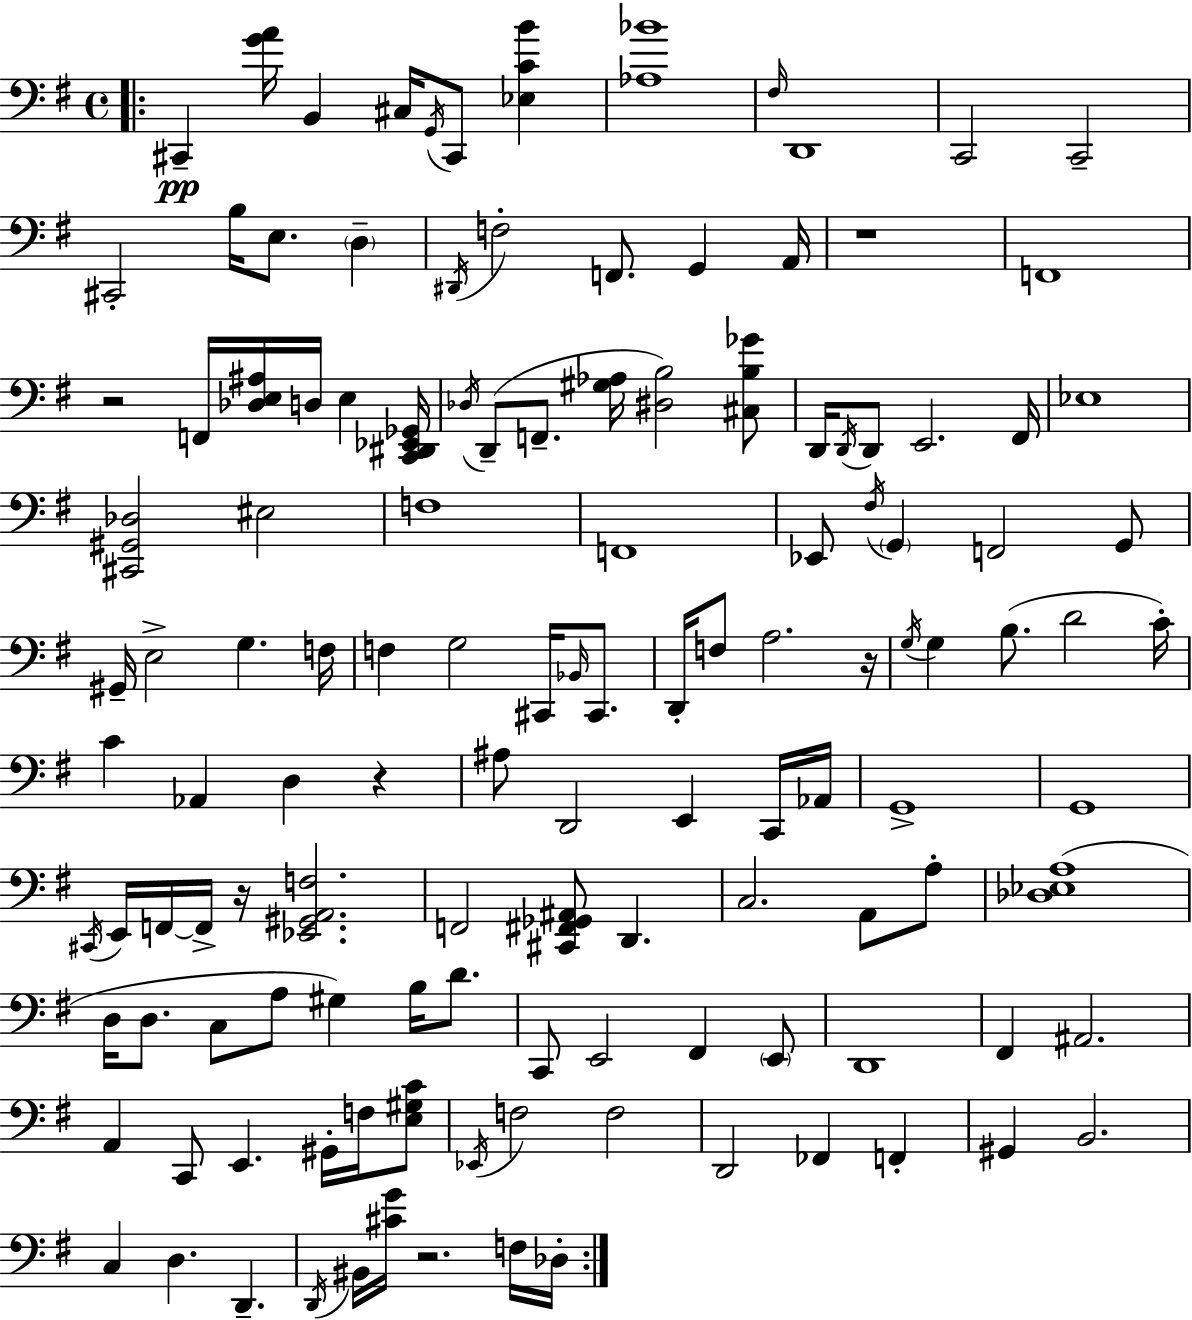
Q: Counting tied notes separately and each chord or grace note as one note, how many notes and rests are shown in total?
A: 129